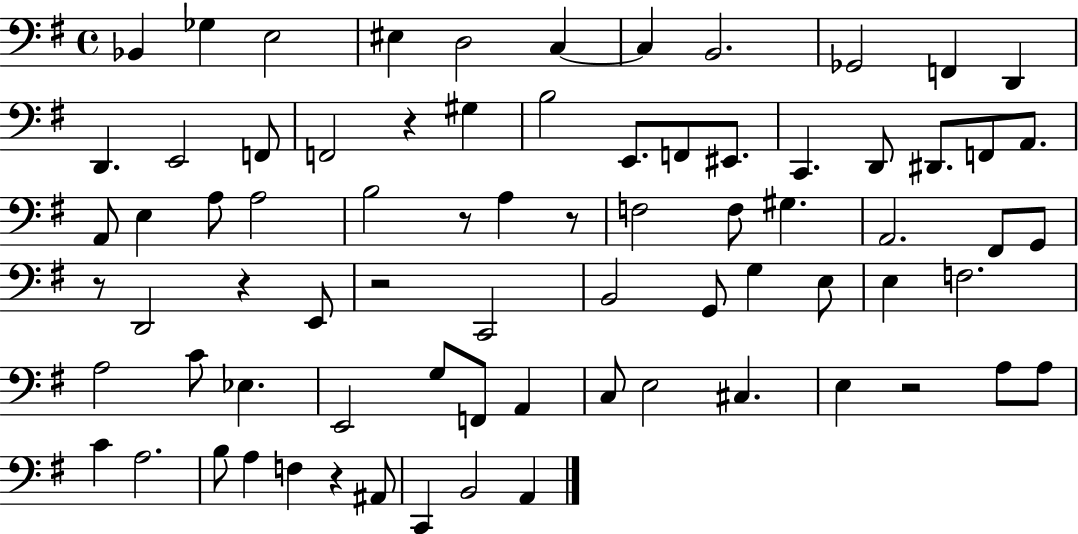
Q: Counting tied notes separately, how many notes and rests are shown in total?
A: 76